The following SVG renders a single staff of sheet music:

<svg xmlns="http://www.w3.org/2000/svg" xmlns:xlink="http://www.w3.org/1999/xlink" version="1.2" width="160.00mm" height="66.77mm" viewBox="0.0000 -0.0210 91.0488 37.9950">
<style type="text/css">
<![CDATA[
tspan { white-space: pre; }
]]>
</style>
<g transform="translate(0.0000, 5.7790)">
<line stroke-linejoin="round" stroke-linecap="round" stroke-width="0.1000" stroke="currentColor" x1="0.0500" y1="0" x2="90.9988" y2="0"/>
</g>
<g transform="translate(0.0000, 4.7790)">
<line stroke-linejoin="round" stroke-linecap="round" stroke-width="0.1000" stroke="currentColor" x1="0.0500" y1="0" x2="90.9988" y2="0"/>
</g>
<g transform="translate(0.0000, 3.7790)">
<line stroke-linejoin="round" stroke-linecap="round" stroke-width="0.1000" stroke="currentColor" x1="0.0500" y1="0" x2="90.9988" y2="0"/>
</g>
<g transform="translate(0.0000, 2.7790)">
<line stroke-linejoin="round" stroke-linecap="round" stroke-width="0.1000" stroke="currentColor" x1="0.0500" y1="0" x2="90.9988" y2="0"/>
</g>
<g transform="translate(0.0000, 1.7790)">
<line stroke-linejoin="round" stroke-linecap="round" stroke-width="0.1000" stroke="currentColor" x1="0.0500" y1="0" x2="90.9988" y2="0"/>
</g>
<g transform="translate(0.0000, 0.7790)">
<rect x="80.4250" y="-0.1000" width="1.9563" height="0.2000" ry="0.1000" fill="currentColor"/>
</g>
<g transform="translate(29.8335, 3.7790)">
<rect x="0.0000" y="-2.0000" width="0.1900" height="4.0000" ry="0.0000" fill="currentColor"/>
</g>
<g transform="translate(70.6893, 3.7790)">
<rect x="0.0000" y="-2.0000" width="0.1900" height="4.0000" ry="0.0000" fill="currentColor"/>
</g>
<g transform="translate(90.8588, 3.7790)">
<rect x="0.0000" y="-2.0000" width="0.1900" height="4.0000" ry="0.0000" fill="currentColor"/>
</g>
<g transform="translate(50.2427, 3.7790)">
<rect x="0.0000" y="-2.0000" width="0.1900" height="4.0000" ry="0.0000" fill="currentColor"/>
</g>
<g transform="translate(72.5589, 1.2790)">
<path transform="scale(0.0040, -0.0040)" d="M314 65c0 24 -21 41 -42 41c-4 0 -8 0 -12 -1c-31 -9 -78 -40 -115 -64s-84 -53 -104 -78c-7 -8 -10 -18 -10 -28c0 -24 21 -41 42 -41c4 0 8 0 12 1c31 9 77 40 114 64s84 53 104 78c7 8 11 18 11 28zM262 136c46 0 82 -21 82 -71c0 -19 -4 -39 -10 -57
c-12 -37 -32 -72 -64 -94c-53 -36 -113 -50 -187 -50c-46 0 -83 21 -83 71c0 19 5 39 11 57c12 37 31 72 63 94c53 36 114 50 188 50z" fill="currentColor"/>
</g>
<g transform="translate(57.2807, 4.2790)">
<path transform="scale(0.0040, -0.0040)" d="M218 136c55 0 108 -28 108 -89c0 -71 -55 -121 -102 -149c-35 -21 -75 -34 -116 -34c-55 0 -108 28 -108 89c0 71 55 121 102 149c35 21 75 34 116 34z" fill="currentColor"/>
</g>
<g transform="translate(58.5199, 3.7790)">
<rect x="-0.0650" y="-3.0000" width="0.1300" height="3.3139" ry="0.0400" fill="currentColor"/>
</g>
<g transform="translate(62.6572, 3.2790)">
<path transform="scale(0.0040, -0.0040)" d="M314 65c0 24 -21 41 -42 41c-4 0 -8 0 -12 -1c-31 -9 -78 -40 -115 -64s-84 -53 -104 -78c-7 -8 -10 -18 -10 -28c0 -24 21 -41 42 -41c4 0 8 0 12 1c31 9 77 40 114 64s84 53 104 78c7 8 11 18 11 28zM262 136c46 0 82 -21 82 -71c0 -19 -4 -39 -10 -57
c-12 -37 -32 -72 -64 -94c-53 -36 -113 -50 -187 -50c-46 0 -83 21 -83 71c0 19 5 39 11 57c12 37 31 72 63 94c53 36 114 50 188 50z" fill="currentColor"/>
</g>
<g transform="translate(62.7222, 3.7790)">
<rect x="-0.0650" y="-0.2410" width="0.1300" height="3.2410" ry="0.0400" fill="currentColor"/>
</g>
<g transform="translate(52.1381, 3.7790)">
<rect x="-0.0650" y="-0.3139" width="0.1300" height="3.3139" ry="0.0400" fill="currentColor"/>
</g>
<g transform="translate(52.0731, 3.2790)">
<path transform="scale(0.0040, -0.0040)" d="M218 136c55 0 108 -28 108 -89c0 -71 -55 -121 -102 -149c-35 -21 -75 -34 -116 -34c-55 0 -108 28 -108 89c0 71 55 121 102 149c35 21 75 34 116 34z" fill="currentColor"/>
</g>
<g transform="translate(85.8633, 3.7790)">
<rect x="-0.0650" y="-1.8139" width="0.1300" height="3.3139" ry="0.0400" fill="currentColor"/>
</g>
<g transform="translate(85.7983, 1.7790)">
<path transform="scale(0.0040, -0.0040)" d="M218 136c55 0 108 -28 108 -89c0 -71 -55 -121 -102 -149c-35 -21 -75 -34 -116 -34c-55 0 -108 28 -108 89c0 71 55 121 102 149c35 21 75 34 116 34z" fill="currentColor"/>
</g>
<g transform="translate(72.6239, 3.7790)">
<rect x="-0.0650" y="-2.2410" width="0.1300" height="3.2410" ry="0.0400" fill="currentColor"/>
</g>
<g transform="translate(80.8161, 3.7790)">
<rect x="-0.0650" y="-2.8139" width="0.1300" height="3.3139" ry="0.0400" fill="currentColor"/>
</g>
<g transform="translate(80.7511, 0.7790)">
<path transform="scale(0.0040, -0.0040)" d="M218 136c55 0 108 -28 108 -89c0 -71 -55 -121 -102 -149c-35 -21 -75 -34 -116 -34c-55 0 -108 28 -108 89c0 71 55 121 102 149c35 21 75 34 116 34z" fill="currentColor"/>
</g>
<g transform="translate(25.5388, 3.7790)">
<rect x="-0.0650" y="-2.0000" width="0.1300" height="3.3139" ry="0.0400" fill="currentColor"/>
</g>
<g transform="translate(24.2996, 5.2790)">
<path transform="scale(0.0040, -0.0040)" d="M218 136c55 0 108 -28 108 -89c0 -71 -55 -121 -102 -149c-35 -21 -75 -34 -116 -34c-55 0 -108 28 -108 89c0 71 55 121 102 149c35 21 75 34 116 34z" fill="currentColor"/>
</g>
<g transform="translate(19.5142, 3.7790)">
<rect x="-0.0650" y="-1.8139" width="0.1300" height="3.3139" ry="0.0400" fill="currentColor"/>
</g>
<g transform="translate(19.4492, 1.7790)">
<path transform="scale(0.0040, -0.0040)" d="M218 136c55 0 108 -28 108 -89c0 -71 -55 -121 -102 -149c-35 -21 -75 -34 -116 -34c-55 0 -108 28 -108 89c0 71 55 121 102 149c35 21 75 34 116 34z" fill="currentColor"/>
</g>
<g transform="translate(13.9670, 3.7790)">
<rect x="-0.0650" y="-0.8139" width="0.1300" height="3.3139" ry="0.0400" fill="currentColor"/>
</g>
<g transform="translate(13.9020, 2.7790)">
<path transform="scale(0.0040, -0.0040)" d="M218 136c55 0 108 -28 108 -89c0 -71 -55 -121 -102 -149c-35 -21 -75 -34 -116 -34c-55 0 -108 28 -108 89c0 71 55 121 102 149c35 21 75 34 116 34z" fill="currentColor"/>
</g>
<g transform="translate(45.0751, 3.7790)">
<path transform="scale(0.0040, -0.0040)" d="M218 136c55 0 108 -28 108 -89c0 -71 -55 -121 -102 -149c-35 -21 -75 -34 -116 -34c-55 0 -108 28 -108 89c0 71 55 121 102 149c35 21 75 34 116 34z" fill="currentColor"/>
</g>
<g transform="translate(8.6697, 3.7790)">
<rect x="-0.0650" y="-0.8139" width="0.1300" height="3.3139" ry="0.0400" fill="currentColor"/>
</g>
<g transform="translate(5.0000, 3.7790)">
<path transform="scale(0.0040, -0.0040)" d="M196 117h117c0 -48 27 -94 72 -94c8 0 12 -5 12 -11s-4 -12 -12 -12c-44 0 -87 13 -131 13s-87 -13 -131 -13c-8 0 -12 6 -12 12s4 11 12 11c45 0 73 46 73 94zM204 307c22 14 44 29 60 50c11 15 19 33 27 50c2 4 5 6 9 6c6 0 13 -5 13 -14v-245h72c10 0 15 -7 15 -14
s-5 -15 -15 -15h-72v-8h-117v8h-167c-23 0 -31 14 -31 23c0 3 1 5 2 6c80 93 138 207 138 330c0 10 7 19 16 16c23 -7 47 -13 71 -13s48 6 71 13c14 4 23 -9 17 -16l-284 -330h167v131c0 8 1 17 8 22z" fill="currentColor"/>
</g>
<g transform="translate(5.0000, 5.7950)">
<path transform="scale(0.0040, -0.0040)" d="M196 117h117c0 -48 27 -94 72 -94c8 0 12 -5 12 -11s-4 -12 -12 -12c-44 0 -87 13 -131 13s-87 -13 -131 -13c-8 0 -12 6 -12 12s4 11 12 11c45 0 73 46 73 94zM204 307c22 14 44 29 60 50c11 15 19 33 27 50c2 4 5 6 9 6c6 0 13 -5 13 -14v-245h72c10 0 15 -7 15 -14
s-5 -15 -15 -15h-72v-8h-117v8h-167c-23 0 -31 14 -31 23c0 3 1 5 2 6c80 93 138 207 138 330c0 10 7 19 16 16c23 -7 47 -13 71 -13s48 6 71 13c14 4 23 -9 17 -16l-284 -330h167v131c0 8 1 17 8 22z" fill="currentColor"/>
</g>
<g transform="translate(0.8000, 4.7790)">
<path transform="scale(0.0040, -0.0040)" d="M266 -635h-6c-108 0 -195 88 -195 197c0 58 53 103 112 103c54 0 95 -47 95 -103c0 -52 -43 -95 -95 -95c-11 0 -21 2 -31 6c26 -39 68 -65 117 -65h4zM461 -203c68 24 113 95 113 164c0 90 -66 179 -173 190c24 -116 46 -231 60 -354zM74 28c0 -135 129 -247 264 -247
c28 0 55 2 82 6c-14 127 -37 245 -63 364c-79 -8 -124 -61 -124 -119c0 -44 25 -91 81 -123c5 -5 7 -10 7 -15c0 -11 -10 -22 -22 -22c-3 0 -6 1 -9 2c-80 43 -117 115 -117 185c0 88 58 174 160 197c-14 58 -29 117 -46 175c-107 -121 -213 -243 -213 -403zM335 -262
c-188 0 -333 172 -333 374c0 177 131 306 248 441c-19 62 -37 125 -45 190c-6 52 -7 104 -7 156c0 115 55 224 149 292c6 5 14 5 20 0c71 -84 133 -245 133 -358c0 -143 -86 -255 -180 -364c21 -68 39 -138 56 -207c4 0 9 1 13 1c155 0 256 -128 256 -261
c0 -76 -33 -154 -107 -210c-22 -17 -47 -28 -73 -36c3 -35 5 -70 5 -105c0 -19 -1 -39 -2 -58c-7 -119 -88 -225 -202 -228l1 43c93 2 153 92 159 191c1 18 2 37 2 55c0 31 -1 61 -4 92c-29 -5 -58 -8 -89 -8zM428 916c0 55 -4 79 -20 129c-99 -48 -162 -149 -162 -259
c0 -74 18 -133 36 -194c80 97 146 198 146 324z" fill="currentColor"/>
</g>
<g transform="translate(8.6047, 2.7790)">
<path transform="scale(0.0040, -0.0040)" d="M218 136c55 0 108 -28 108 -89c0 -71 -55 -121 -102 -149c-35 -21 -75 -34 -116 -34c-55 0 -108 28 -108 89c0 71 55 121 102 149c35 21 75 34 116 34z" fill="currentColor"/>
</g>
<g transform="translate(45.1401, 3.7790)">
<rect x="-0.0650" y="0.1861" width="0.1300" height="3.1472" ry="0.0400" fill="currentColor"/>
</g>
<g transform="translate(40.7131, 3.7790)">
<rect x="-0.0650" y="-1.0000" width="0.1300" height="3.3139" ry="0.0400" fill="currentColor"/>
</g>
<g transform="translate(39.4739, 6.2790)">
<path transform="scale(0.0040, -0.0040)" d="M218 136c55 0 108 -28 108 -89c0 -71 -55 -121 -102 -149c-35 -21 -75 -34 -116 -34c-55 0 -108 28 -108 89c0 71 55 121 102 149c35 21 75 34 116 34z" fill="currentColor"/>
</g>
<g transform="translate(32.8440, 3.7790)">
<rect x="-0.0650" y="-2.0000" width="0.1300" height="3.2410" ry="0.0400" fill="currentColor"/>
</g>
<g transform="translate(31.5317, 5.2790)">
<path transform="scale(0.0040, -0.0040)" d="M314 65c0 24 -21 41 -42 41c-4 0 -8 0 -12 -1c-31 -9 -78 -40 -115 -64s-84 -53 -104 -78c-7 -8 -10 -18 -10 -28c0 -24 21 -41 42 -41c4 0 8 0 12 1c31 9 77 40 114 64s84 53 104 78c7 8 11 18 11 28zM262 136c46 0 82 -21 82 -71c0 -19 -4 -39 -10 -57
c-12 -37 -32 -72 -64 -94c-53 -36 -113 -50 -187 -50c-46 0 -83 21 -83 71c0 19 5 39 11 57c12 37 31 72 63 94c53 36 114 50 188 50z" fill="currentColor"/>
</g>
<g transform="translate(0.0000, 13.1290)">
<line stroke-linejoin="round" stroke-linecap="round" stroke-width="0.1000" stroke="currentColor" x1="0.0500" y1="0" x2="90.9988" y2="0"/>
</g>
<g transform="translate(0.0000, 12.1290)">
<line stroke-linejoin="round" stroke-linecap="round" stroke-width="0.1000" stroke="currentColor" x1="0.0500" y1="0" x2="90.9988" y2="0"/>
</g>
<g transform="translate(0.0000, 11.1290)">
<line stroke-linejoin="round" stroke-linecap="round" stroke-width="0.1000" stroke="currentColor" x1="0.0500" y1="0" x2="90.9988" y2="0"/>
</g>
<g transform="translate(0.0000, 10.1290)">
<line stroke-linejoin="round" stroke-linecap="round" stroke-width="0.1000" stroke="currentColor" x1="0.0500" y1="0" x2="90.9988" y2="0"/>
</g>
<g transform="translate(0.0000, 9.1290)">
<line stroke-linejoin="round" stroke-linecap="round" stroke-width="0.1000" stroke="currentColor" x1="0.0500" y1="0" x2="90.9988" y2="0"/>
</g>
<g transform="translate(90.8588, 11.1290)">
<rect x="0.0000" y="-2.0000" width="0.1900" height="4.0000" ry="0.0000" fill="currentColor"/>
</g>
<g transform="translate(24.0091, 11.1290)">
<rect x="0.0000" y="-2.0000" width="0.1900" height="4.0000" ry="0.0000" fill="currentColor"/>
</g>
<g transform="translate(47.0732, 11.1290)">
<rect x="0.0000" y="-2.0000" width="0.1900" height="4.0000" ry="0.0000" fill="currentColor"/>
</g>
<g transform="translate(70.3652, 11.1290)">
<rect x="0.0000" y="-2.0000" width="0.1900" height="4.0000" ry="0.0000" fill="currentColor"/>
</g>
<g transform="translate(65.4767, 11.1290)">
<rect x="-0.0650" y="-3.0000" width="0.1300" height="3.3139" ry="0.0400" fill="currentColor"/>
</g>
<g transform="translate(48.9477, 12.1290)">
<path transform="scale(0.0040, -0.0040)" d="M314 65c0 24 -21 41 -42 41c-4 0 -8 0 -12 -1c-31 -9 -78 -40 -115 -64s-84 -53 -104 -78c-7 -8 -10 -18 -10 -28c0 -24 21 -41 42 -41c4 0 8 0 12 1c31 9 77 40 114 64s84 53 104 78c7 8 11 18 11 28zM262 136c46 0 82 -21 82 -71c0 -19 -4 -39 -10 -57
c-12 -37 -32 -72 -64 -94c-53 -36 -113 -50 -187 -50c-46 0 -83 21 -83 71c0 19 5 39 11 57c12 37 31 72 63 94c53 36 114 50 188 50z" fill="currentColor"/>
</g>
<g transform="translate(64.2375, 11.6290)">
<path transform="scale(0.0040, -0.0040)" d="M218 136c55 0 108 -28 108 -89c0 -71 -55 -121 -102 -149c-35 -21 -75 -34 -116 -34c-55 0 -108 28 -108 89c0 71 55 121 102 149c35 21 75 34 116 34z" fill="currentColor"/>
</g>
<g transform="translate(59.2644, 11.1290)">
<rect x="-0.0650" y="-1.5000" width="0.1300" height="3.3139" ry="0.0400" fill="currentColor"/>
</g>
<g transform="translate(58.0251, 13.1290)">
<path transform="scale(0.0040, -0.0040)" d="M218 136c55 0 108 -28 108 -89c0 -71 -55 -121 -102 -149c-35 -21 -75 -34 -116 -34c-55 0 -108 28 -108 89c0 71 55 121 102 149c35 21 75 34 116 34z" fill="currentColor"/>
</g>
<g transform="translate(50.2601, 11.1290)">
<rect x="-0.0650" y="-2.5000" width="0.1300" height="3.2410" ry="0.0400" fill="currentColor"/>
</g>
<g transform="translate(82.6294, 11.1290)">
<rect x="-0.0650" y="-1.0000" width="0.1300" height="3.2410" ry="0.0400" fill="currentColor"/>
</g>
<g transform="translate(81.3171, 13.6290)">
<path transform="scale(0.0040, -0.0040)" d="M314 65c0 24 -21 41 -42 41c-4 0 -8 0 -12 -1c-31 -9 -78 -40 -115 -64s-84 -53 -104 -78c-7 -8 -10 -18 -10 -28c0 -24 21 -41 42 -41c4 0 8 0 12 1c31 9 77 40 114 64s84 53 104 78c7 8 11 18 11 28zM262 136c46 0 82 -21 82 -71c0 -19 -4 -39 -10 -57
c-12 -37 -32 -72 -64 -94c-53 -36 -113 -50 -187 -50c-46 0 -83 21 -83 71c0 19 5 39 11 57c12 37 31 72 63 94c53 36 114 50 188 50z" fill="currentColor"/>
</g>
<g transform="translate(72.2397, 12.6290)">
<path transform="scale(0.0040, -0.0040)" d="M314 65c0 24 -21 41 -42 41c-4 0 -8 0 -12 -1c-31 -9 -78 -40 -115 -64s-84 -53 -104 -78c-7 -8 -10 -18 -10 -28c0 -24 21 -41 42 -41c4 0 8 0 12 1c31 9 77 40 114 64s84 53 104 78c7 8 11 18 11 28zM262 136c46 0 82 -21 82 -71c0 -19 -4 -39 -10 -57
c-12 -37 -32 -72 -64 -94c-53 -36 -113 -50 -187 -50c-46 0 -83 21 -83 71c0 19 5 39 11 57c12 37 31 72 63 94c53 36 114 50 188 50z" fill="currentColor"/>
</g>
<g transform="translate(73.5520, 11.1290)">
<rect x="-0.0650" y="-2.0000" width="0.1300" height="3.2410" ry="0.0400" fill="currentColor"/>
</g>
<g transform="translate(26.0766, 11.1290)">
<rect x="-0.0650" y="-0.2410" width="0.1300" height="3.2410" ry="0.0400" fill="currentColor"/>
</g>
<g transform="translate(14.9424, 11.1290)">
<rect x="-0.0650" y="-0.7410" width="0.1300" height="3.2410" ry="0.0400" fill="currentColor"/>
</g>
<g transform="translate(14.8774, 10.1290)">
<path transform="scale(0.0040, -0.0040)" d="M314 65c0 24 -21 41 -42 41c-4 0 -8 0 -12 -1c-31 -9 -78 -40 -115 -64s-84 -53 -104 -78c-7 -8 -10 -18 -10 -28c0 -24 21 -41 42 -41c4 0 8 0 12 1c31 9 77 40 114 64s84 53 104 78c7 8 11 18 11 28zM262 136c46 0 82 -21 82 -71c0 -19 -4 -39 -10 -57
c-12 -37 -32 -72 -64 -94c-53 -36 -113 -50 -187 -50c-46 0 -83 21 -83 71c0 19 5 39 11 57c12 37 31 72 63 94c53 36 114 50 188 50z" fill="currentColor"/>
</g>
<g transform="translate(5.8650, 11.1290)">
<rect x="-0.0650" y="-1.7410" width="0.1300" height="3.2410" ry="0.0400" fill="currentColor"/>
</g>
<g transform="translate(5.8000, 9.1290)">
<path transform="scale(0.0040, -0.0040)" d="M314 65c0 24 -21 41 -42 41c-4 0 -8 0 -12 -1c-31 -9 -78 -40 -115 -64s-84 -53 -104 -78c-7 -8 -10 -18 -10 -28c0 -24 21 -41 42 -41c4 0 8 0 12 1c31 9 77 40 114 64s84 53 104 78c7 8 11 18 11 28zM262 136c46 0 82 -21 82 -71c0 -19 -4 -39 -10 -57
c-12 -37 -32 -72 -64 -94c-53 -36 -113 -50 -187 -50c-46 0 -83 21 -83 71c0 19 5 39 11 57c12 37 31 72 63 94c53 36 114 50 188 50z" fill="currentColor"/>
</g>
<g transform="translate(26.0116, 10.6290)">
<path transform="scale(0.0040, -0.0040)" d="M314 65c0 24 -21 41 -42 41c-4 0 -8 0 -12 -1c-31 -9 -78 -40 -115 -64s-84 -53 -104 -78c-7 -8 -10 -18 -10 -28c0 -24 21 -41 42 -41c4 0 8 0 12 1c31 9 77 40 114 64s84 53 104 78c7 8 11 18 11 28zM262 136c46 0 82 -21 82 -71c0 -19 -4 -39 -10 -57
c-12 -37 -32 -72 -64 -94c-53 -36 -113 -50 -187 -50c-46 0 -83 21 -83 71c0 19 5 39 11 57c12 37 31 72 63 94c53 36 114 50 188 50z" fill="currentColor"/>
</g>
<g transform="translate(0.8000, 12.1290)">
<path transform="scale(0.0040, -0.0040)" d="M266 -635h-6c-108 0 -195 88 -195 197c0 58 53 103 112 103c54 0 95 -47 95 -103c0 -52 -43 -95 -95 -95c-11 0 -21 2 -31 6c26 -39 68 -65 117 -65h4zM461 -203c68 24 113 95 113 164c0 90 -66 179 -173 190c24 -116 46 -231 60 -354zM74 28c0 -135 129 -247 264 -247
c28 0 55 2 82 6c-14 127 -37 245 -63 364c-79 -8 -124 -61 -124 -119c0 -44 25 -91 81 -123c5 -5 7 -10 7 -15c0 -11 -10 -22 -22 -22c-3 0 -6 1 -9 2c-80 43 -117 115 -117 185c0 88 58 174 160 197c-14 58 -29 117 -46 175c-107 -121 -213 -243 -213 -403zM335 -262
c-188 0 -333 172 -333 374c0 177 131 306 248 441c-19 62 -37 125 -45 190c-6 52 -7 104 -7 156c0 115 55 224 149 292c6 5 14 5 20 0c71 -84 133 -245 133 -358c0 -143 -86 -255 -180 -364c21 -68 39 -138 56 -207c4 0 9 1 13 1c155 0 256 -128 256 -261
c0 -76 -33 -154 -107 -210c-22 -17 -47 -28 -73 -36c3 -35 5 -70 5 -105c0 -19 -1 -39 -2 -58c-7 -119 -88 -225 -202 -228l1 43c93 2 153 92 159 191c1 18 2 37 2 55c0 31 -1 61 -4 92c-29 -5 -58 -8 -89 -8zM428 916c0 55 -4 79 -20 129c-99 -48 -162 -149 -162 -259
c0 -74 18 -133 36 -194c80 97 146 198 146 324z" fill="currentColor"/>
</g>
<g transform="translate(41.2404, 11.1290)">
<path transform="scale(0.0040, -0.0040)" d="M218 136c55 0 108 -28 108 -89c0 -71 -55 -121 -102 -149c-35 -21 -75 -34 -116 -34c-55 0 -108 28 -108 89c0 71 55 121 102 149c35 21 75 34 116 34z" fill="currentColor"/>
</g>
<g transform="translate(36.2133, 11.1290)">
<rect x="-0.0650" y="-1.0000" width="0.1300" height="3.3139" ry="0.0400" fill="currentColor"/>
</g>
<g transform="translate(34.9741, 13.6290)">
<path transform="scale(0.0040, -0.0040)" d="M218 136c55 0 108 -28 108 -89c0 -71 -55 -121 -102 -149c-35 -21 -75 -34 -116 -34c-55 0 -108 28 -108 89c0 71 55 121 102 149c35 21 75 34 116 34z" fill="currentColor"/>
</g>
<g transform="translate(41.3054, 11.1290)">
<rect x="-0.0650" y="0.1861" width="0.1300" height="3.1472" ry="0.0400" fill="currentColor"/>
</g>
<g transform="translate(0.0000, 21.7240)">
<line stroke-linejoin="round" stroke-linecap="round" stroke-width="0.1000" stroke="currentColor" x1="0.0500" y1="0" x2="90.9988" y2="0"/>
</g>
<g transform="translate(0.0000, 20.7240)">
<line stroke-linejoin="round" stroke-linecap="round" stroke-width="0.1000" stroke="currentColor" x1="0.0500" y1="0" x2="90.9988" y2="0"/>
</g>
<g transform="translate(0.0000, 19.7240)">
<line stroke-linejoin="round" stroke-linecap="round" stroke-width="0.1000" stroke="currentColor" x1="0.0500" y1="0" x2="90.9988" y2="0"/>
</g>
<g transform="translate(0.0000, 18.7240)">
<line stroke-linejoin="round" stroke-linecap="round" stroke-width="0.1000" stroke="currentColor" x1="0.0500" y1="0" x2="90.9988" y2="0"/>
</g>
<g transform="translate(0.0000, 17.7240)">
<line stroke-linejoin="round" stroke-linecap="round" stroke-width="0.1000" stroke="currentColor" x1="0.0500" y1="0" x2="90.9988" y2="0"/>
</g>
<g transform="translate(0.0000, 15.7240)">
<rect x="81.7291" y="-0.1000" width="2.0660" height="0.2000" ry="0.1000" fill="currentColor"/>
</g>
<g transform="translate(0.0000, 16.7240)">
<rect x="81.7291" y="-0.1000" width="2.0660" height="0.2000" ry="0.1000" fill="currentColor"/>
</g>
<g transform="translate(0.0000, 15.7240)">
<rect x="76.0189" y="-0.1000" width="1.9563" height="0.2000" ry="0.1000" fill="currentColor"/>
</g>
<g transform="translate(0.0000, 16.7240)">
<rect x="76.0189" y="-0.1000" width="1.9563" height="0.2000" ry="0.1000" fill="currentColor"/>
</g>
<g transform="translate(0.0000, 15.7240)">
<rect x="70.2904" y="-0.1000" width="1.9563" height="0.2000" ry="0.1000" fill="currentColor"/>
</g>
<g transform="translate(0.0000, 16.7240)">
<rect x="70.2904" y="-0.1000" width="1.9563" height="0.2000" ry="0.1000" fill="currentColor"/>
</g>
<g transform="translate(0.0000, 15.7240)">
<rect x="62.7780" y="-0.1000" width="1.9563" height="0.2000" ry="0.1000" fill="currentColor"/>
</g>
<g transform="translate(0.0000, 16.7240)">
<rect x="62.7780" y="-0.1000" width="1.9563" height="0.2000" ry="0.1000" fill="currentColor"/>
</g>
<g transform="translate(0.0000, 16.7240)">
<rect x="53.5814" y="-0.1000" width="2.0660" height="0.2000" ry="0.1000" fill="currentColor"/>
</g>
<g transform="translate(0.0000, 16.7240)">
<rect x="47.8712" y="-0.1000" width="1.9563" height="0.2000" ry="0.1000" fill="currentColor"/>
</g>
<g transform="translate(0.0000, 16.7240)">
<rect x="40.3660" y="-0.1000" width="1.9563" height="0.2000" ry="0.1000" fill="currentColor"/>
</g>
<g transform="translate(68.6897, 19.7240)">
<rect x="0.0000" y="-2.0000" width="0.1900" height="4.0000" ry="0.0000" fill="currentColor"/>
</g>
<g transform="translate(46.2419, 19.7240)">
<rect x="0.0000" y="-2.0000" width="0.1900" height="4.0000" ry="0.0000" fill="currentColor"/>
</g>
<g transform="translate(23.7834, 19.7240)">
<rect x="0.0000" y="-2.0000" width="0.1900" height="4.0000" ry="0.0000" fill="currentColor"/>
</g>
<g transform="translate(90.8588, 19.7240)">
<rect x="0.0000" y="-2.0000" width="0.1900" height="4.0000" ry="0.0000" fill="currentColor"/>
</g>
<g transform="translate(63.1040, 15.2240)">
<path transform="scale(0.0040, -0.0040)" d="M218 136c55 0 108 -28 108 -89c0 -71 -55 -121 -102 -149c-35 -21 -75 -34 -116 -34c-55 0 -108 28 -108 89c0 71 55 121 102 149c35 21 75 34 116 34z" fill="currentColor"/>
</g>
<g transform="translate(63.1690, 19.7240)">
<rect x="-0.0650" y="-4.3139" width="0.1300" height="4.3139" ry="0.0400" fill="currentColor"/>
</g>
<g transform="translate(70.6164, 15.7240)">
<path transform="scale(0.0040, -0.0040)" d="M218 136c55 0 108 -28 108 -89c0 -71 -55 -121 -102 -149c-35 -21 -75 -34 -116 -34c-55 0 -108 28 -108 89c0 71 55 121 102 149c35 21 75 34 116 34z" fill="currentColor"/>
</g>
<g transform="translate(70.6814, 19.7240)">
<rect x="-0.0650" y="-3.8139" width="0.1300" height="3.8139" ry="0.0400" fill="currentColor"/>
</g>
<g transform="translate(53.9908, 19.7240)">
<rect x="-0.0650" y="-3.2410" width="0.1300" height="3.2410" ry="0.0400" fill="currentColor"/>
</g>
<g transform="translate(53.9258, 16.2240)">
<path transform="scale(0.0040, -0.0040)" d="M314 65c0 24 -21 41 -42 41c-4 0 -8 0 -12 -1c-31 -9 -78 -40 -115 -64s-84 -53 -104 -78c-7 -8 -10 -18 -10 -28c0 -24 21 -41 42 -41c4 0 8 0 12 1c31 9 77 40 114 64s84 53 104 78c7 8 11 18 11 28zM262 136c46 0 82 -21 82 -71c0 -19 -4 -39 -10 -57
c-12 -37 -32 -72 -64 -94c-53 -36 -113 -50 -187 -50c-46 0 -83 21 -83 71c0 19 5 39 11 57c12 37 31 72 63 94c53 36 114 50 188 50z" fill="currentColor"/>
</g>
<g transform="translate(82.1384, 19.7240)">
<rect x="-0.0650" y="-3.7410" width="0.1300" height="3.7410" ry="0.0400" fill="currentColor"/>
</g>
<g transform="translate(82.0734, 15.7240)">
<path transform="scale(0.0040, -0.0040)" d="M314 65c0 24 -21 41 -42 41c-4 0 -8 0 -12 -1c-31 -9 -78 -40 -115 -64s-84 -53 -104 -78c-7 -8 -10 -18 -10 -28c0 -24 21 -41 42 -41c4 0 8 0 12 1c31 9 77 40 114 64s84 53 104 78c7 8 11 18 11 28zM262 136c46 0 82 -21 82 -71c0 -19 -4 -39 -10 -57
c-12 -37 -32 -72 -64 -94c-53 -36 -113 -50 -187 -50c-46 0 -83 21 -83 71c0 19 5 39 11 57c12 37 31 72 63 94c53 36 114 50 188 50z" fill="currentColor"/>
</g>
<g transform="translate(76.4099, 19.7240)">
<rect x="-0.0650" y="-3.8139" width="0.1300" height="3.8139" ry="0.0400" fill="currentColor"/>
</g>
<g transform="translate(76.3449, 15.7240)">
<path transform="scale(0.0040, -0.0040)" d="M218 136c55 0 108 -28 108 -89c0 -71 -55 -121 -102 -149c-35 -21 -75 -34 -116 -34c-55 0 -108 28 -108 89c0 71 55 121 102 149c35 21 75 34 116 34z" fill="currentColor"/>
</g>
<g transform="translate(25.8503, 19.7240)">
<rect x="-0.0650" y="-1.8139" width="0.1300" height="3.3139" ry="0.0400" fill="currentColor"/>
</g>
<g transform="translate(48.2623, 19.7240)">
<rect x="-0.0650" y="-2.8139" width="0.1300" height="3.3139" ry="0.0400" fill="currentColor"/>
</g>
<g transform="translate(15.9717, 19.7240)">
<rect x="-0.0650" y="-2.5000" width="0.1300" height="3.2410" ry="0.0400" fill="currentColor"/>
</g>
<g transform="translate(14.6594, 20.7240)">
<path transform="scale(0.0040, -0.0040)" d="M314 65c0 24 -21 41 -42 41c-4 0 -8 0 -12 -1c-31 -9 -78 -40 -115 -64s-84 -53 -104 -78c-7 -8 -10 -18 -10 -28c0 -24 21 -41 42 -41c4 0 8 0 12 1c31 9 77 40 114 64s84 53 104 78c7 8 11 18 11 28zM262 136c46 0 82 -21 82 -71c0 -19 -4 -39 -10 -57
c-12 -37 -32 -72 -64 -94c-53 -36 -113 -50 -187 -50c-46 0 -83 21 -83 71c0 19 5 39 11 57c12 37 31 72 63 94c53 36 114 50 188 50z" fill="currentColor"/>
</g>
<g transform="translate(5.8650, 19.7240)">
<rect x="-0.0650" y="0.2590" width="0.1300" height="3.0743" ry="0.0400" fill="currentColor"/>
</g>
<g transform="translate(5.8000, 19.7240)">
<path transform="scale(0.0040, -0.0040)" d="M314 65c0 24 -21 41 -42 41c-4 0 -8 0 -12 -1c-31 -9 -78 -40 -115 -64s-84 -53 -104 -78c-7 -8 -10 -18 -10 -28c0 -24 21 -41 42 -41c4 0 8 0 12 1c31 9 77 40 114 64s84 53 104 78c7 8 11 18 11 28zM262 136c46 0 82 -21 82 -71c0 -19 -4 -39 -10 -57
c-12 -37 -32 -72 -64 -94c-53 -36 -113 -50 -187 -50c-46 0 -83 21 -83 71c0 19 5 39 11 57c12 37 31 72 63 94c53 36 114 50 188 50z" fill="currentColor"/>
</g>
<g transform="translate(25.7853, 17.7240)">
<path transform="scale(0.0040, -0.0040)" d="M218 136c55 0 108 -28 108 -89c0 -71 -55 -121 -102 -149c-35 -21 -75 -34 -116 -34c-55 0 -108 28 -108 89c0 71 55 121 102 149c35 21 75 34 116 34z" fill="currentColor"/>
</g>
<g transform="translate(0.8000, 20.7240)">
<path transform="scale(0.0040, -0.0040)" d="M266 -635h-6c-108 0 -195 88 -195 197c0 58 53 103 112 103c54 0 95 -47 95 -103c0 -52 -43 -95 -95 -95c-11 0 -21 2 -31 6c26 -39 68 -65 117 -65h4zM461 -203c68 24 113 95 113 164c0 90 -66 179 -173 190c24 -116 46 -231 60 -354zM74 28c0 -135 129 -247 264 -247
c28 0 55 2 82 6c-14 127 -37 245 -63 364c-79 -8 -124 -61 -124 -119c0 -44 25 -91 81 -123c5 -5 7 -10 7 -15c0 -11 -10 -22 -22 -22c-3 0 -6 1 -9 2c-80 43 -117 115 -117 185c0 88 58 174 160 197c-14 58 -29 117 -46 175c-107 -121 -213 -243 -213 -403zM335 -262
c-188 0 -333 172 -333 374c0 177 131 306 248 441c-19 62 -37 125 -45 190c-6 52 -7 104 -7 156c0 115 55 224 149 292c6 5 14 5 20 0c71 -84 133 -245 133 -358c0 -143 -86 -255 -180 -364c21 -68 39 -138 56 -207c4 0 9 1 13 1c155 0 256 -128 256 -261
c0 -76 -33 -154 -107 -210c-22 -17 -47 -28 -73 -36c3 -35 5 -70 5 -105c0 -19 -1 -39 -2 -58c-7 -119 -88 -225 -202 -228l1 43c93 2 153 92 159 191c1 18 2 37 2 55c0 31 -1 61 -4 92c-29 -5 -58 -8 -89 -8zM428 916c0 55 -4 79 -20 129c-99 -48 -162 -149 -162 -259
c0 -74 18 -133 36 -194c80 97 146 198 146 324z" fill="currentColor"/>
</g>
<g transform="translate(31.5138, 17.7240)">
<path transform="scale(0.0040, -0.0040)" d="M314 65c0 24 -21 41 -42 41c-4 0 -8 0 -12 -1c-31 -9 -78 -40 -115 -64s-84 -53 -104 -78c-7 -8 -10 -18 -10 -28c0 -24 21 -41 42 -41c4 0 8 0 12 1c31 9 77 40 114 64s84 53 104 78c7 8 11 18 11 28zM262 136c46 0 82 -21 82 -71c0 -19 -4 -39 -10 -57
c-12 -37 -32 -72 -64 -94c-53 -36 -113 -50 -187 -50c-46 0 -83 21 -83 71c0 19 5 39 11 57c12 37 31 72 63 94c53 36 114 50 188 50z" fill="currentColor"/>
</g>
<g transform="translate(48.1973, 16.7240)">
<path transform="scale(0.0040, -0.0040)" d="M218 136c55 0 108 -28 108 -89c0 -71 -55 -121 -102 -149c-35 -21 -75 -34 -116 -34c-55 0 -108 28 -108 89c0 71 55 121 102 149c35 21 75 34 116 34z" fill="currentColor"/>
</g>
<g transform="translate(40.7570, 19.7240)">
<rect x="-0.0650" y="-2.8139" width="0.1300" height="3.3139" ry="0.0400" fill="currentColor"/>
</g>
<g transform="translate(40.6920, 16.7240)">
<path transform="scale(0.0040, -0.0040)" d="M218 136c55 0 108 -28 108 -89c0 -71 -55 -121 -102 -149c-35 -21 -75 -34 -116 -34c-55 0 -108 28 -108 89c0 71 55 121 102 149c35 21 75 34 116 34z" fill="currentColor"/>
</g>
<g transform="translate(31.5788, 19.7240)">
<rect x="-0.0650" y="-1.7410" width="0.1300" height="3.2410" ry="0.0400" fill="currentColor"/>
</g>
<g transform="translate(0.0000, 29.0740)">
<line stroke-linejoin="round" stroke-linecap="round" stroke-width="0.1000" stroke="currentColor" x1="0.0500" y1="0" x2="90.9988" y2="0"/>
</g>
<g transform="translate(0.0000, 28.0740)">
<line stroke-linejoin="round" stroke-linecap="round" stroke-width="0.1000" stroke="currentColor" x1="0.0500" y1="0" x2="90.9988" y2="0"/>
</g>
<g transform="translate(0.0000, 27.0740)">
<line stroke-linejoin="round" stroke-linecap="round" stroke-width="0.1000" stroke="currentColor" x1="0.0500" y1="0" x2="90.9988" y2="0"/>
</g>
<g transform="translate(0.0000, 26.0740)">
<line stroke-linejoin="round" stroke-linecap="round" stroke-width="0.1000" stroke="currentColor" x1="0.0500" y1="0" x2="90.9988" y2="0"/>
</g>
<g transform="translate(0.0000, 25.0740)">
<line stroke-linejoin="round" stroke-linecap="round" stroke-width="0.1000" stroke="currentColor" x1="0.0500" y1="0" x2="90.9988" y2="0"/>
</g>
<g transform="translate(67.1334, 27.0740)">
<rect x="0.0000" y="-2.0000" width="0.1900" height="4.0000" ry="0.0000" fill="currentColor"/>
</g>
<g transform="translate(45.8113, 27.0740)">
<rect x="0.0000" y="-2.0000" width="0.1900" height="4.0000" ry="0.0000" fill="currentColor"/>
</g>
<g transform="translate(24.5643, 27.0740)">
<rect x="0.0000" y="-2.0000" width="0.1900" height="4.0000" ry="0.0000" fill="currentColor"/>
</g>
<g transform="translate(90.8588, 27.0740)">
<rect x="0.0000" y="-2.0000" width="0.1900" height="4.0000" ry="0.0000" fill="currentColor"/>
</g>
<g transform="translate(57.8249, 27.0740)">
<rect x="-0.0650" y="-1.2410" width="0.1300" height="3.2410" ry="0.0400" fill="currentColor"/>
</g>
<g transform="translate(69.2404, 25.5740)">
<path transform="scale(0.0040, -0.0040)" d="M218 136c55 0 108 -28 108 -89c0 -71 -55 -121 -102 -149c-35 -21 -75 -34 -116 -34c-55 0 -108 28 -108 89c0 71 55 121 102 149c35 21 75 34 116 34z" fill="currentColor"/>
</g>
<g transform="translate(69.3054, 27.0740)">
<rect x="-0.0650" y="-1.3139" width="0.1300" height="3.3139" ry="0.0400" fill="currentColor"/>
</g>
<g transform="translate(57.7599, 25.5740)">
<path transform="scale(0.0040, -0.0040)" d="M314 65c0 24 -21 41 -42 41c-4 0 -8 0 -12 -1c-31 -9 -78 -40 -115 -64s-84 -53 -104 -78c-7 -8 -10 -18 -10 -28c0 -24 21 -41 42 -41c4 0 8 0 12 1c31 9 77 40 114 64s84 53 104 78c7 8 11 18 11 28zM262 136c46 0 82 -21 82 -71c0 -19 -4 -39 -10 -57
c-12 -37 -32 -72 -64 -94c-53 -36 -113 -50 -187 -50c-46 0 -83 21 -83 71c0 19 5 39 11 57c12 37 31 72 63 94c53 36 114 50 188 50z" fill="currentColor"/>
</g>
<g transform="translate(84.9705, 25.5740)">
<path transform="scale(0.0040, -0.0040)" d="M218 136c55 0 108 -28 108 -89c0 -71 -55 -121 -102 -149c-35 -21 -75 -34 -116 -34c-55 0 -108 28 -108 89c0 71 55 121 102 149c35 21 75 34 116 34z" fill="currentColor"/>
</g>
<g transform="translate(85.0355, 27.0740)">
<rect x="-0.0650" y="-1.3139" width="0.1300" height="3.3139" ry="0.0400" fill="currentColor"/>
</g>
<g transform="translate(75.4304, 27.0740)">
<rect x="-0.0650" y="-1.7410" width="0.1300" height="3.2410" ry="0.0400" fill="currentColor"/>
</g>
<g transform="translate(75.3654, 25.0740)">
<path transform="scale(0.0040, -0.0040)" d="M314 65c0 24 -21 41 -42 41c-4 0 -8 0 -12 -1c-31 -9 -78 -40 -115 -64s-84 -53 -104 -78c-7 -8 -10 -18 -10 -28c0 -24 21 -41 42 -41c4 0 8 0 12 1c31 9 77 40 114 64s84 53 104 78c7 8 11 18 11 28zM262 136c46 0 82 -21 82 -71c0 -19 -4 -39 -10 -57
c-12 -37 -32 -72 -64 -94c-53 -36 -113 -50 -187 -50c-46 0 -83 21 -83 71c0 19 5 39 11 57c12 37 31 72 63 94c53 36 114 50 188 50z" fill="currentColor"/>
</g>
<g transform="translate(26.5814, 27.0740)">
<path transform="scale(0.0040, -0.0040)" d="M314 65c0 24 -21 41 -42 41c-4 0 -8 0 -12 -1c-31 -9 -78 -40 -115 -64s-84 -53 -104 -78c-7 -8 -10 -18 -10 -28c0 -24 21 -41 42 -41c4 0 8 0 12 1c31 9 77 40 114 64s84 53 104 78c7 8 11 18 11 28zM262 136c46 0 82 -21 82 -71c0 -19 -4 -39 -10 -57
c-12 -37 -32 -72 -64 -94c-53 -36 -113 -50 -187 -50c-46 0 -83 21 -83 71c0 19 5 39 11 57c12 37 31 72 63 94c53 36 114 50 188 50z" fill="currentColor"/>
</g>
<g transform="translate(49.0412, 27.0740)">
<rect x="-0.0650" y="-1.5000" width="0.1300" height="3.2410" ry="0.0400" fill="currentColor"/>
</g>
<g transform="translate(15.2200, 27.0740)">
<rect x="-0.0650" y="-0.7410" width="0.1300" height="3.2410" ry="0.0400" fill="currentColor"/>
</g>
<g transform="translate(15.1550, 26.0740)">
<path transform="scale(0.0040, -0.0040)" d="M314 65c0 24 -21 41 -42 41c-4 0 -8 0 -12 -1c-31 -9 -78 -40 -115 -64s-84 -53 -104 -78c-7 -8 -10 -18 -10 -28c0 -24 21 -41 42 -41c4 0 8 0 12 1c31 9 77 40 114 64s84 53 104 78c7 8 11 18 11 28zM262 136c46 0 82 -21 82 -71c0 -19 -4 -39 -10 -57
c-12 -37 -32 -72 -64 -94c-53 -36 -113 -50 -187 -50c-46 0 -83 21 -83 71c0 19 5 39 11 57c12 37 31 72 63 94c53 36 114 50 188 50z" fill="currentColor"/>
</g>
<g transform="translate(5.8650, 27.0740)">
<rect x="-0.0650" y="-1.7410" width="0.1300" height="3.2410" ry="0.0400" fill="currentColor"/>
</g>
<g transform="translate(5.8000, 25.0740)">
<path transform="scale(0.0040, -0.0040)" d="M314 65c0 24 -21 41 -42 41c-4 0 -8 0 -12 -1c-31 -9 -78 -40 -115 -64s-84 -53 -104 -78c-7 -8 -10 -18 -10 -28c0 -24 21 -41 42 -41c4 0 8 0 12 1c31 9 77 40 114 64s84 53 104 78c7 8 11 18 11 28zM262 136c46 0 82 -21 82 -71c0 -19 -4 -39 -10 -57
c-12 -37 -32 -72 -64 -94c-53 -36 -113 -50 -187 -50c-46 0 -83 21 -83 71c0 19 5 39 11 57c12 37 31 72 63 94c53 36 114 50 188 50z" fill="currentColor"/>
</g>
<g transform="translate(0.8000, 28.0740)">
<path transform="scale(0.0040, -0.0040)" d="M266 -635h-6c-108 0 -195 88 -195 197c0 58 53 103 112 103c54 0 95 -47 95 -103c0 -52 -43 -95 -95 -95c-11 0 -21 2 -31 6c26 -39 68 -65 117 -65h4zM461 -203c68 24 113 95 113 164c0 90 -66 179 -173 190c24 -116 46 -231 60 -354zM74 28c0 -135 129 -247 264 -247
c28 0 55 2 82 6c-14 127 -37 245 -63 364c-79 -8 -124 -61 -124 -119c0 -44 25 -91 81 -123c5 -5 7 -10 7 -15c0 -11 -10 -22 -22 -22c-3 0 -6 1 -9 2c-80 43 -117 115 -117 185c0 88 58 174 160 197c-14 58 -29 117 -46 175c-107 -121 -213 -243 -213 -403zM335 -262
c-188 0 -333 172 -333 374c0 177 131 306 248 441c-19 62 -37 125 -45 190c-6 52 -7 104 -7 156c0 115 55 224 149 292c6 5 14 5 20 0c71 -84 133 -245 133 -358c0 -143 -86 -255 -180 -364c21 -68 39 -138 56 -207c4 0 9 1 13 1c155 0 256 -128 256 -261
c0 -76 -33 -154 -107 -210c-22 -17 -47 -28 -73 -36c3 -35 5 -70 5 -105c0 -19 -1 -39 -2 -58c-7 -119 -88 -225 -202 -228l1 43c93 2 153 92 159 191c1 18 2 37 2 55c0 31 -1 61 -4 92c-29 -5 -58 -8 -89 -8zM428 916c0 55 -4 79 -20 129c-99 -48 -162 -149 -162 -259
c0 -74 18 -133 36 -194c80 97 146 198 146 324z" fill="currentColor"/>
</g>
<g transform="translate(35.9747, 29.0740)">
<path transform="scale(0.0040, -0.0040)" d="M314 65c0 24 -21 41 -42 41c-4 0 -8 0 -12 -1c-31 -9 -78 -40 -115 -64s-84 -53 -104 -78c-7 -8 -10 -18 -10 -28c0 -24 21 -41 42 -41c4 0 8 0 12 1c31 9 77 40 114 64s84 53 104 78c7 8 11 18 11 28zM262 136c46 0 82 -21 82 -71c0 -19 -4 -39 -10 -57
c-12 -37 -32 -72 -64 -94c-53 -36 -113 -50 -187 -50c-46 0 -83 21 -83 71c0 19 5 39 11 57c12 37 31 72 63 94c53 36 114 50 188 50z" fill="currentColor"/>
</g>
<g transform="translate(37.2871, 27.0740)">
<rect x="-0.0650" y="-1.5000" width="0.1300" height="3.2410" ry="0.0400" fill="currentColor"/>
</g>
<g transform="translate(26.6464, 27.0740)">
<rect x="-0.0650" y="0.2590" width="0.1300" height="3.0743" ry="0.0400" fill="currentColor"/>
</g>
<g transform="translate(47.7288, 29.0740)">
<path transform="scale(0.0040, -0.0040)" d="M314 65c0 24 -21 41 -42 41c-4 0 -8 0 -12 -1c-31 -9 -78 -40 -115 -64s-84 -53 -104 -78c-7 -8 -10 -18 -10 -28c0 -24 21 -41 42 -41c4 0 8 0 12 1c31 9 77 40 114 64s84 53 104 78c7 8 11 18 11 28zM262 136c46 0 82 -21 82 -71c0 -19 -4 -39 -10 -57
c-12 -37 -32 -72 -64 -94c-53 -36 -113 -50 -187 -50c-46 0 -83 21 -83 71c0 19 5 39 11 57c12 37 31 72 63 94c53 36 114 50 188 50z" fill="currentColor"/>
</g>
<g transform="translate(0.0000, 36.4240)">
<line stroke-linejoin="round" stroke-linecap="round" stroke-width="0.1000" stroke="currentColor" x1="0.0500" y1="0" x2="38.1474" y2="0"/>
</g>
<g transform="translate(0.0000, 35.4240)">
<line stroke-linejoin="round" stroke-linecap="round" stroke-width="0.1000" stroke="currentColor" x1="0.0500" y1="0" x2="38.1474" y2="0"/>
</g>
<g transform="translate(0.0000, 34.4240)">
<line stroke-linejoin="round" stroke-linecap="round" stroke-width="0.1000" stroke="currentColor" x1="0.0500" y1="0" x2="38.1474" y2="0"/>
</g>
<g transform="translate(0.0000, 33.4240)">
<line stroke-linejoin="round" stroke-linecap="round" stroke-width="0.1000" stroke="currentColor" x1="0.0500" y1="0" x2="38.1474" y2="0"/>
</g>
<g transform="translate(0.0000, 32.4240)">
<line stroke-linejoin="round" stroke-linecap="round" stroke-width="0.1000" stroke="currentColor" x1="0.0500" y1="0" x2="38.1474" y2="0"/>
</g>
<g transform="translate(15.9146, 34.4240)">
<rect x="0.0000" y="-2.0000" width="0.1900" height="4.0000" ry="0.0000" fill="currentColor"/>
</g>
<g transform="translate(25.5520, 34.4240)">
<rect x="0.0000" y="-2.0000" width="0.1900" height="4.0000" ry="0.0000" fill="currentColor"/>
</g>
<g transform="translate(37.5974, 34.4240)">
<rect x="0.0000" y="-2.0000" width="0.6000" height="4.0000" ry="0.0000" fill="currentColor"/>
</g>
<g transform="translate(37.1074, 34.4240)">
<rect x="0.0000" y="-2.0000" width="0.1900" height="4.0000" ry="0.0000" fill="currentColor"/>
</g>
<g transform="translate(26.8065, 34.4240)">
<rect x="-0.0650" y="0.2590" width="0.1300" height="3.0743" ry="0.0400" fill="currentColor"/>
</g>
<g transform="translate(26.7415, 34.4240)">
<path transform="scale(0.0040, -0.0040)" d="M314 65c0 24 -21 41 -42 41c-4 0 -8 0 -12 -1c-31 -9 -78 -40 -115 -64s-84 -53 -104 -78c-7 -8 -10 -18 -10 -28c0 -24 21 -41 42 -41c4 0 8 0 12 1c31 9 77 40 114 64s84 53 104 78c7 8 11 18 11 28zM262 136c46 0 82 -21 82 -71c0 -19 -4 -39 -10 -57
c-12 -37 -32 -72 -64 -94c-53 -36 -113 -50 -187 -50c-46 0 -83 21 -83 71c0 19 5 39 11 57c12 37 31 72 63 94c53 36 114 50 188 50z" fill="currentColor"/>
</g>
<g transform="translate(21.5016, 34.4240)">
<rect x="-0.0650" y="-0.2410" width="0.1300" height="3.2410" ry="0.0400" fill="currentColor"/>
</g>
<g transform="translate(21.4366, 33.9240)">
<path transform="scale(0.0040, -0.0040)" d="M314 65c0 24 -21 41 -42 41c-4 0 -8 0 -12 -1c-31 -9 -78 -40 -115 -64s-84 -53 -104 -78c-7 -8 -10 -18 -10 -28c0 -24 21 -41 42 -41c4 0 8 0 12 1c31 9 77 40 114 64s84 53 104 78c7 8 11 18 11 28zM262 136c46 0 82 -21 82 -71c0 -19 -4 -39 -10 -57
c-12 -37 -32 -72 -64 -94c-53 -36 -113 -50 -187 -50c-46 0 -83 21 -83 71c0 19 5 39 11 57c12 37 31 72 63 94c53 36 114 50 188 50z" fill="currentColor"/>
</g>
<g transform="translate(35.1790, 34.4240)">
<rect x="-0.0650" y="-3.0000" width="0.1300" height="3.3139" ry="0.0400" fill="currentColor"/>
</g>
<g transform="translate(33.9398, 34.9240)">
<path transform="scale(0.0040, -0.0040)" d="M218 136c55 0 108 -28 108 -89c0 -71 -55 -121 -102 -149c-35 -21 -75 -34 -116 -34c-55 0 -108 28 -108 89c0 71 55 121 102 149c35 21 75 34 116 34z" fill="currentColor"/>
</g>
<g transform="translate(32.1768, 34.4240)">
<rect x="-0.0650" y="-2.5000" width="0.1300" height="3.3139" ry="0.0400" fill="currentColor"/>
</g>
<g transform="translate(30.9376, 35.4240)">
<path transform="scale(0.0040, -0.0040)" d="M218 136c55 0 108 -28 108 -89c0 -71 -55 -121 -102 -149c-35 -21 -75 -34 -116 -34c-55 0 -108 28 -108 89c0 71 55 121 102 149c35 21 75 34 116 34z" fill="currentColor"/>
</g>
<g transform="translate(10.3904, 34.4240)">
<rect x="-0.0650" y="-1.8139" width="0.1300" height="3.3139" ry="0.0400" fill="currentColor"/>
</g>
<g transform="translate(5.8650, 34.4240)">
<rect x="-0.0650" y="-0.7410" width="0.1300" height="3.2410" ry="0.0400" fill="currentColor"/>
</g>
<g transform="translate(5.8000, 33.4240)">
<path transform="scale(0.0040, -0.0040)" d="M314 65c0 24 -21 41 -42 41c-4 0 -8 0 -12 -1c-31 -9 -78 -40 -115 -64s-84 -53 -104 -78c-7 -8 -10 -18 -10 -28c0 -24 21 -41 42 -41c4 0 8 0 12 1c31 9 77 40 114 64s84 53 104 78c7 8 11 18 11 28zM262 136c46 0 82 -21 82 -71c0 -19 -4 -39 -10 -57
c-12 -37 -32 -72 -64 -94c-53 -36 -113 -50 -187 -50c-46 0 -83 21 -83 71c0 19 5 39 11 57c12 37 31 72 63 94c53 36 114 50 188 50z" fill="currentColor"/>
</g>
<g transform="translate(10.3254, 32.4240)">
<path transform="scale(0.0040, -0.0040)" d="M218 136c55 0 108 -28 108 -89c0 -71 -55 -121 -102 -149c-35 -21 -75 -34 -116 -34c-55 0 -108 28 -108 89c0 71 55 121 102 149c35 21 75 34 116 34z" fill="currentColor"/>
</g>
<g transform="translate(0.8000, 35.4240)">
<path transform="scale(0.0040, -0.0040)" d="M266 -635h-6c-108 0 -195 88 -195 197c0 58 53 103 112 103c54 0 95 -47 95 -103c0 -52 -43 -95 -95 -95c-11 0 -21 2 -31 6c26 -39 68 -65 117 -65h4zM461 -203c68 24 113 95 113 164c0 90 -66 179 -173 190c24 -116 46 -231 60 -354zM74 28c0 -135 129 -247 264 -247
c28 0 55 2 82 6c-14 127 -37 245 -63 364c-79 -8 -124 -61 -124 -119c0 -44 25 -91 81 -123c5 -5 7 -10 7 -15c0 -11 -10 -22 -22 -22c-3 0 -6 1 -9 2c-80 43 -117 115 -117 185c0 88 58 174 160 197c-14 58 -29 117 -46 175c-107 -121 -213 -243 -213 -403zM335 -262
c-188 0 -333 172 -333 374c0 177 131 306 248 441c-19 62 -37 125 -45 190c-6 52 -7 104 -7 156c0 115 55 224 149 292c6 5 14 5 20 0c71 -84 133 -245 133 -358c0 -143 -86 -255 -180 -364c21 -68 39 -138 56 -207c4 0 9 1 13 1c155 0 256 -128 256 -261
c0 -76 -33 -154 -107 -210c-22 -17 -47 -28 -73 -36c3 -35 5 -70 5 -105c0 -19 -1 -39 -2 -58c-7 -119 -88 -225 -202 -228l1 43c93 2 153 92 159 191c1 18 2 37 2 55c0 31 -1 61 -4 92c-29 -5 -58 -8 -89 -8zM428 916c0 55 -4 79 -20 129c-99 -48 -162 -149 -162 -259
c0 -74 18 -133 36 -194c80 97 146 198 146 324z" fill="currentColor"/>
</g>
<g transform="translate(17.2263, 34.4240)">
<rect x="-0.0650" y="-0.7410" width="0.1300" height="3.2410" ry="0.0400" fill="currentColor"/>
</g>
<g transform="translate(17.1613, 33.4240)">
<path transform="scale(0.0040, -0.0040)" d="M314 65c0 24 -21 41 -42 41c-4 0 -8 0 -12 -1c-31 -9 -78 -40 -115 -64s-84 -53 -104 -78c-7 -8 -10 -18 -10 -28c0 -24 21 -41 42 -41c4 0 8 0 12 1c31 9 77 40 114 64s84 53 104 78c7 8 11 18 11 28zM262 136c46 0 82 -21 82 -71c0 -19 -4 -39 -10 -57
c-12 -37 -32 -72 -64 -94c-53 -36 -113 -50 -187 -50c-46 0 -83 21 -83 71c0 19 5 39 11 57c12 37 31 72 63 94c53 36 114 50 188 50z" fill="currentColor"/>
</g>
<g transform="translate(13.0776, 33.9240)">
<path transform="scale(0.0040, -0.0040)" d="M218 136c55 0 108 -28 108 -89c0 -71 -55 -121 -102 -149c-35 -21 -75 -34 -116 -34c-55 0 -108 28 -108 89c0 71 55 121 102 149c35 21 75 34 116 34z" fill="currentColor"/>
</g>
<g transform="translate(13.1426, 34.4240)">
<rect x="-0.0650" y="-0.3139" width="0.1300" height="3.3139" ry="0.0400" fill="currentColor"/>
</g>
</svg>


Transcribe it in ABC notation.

X:1
T:
M:4/4
L:1/8
K:C
d2 d2 f2 F2 | F4 D2 B2 | c2 A2 c4 | g4 a2 f2 |
f4 d4 | c4 D2 B2 | G4 E2 A2 | F4 D4 |
B4 G4 | f2 f4 a2 | a2 b4 d'2 | c'2 c'2 c'4 |
f4 d4 | B4 E4 | E4 e4 | e2 f4 e2 |
d4 f2 c2 | d4 c4 | B4 G2 A2 |]